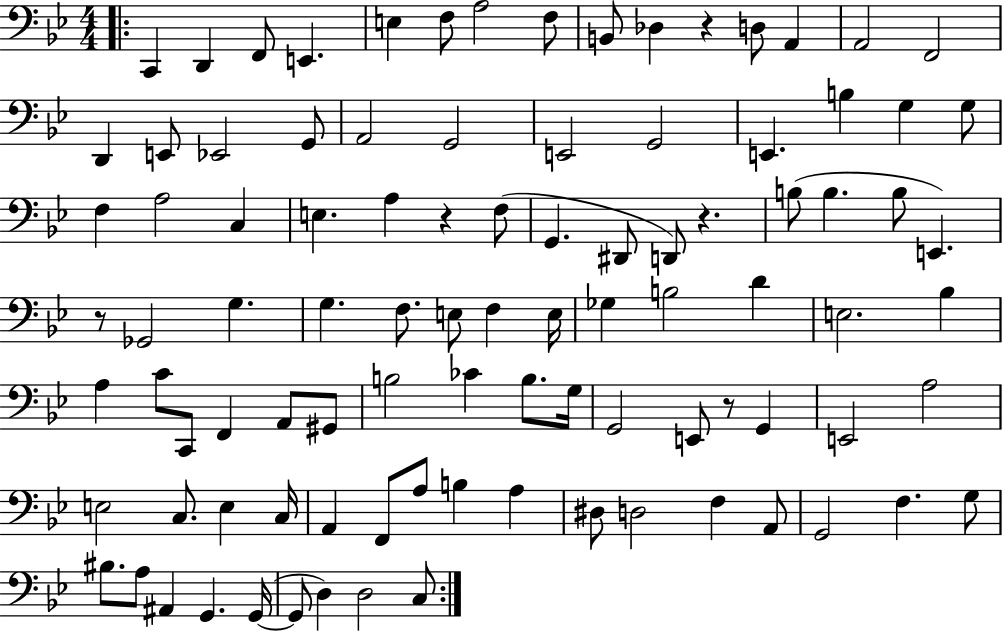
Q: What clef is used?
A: bass